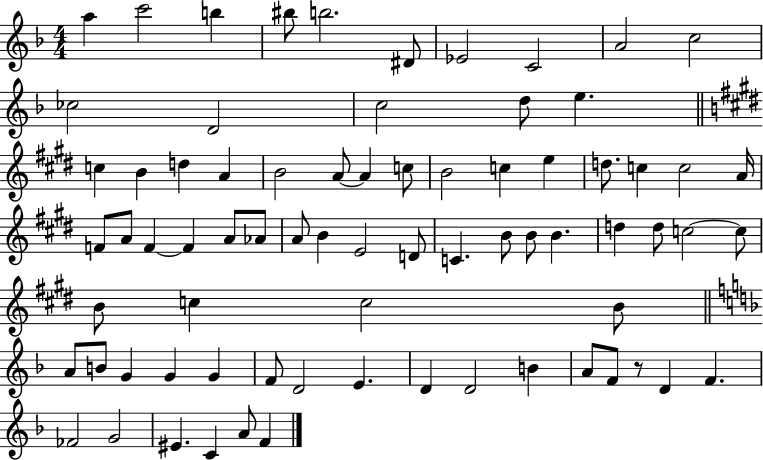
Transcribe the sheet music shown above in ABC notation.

X:1
T:
M:4/4
L:1/8
K:F
a2 c'4 =b2 | ^b =b6 ^D | _E4 C4 | A4 c4 |
_c4 D4 | c4 d e3 ||
K:E
=c2 B2 =d2 A2 | B4 A- A2 =c | B4 =c2 e2 | =d3/2 =c2 =c4 A/2 |
=F A =F2- =F2 A _A | A B2 E4 =D | =C3 B B B3 | =d2 =d =c4- =c |
B =c2 =c4 B ||
K:F
A =B G2 G2 G2 | F D4 E3 | D2 D4 =B2 | A F z D2 F3 |
_F4 G4 | ^E3 C2 A F2 |]